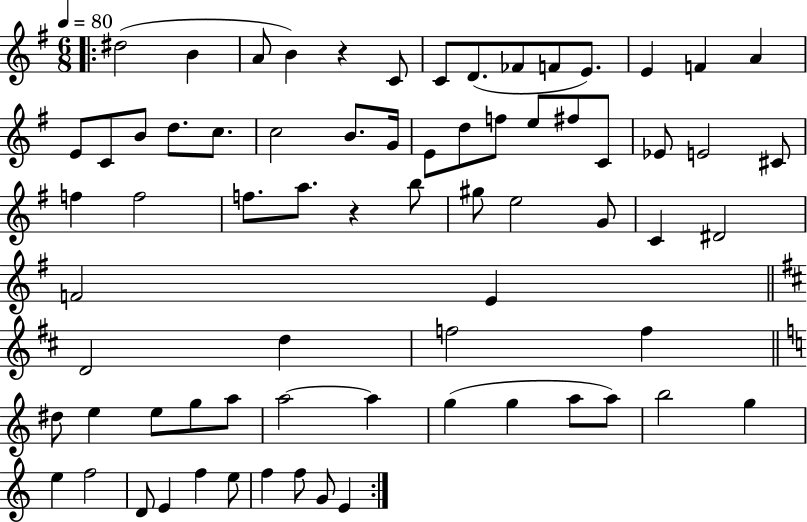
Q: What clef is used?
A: treble